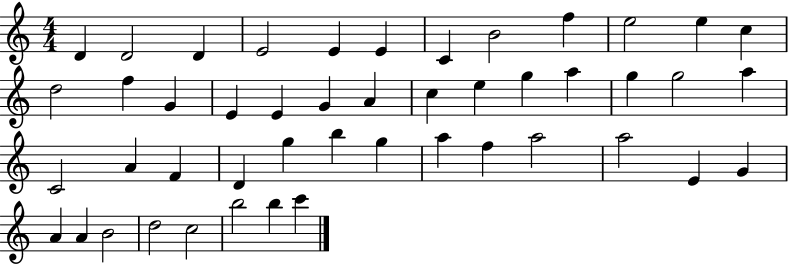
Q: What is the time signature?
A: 4/4